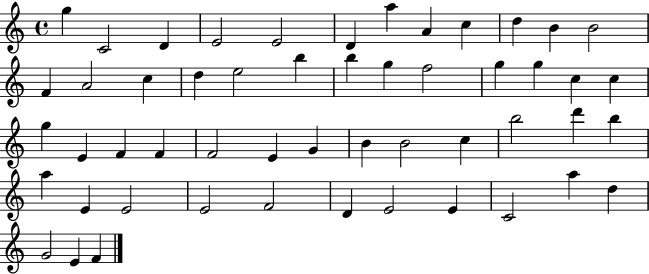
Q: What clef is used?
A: treble